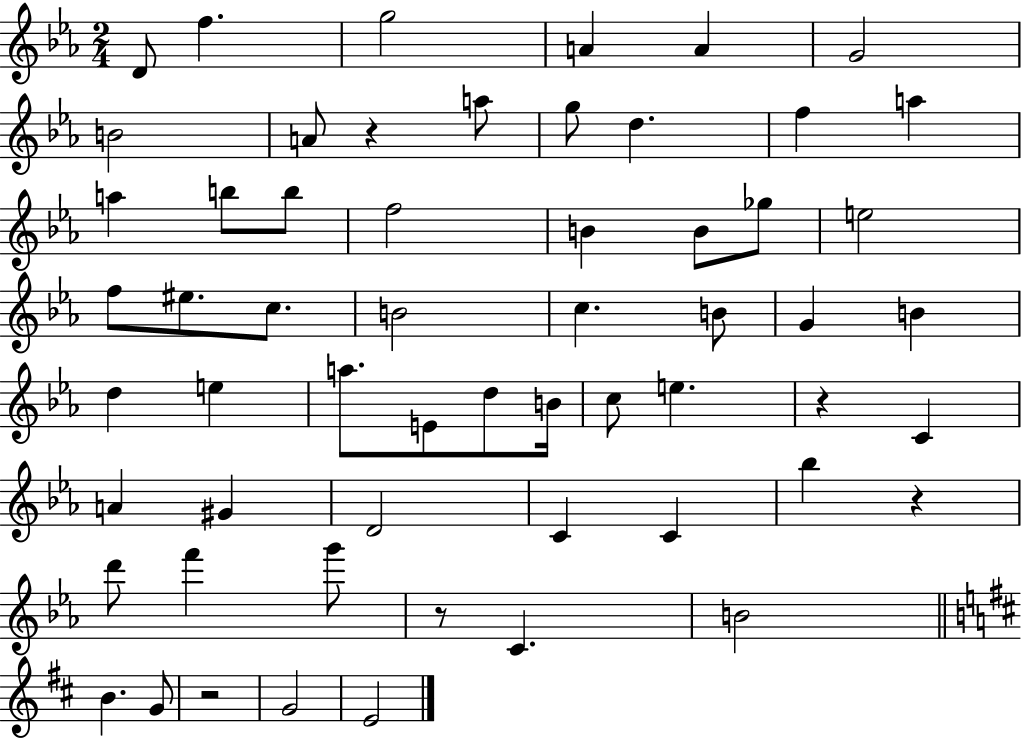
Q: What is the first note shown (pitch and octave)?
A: D4